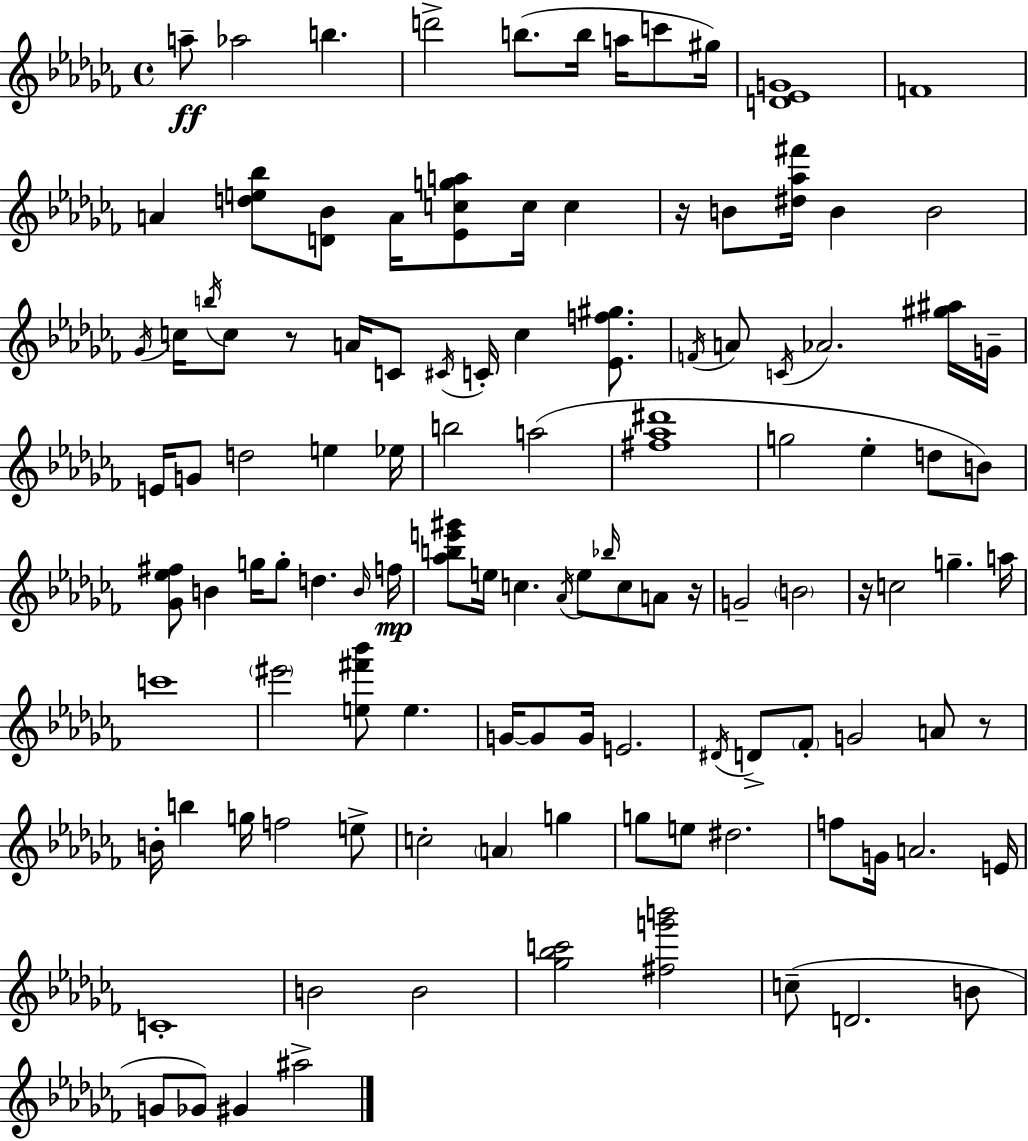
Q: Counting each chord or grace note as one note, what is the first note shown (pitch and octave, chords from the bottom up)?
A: A5